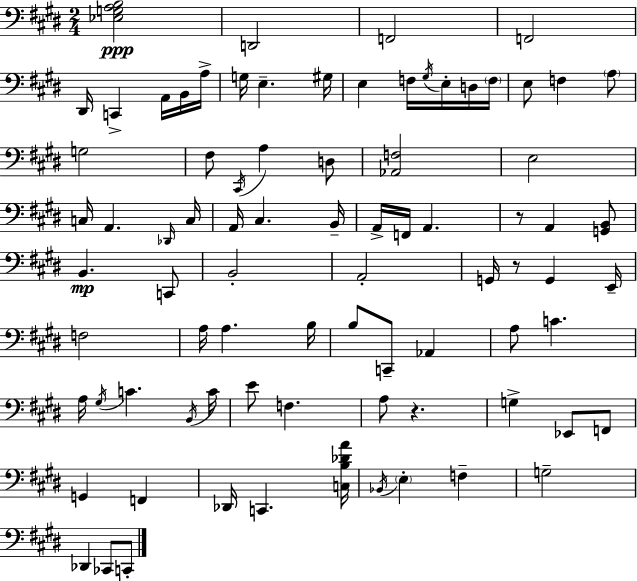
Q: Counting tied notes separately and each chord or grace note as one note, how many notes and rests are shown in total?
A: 82